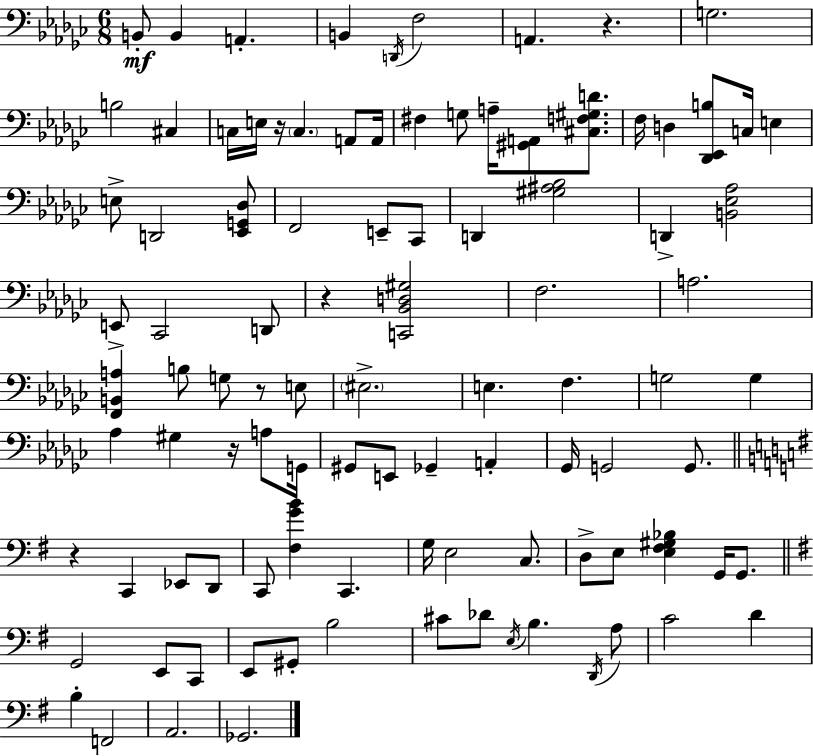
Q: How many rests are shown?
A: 6